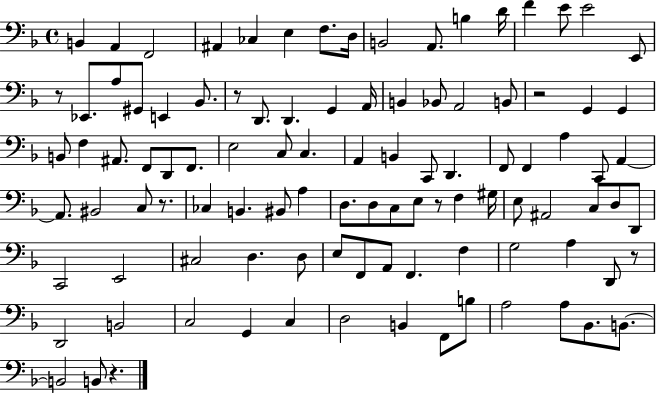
X:1
T:
M:C
L:1/8
K:F clef=bass
=B,,2 A,,2 F,,4 | ^A,,2 _C,2 E,2 F,3/2 D,/2 | =B,,4 A,,3/2 =B,2 D/2 | F2 E E4 E,, |
z _E,,3/2 A, ^G,, =E,,2 B,,3/2 | z D,,3/2 D,,3 G,,2 A,,/2 | =B,,2 _B,, A,,4 =B,, | z4 G,,2 G,,2 |
=B,, F,2 ^A,,3/2 F,, D,, F,,3/2 | E,4 C, C,3 | A,,2 =B,,2 C,, D,,3 | F,, F,,2 A,2 C,, A,,2- |
A,,3/2 ^B,,4 C, z3/2 | _C,2 =B,,3 ^B,, A,2 | D,3/2 D, C, E, z F,2 ^G,/2 | E, ^A,,4 C, D, D,, |
C,,4 E,,4 | ^C,4 D,3 D, | E, F,, A,, F,,3 F,2 | G,4 A,2 D,, z |
D,,4 =B,,4 | C,4 G,,2 C,2 | D,4 =B,,2 F,, =B, | A,4 A, B,,3/2 =B,,3/2- |
=B,,4 =B,, z3 |]